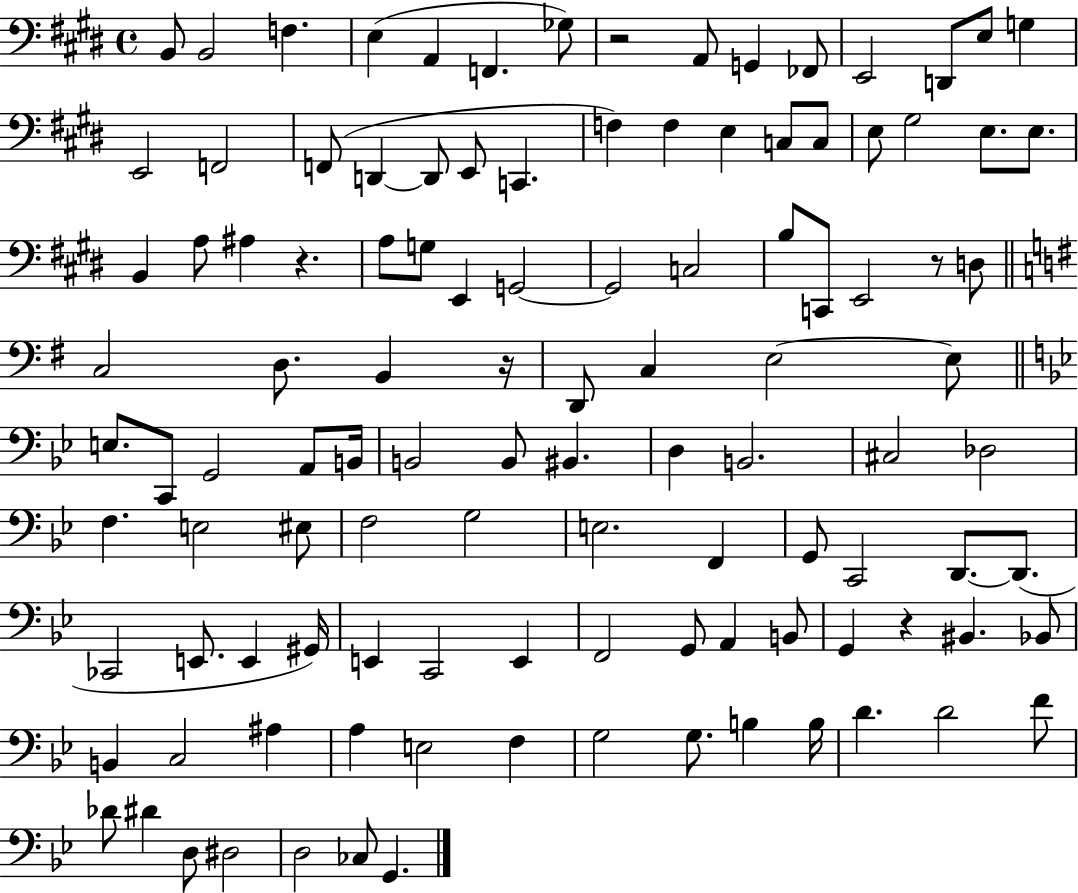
B2/e B2/h F3/q. E3/q A2/q F2/q. Gb3/e R/h A2/e G2/q Fb2/e E2/h D2/e E3/e G3/q E2/h F2/h F2/e D2/q D2/e E2/e C2/q. F3/q F3/q E3/q C3/e C3/e E3/e G#3/h E3/e. E3/e. B2/q A3/e A#3/q R/q. A3/e G3/e E2/q G2/h G2/h C3/h B3/e C2/e E2/h R/e D3/e C3/h D3/e. B2/q R/s D2/e C3/q E3/h E3/e E3/e. C2/e G2/h A2/e B2/s B2/h B2/e B#2/q. D3/q B2/h. C#3/h Db3/h F3/q. E3/h E#3/e F3/h G3/h E3/h. F2/q G2/e C2/h D2/e. D2/e. Cb2/h E2/e. E2/q G#2/s E2/q C2/h E2/q F2/h G2/e A2/q B2/e G2/q R/q B#2/q. Bb2/e B2/q C3/h A#3/q A3/q E3/h F3/q G3/h G3/e. B3/q B3/s D4/q. D4/h F4/e Db4/e D#4/q D3/e D#3/h D3/h Cb3/e G2/q.